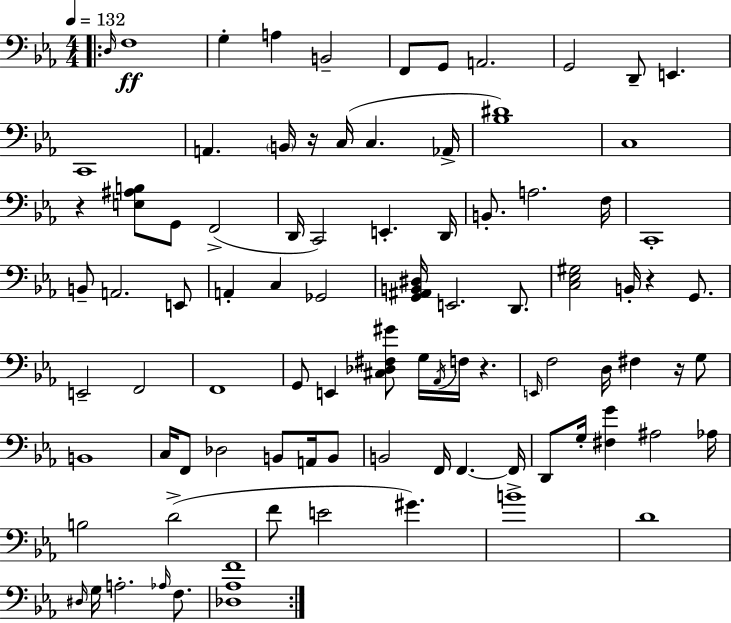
{D3/s} F3/w G3/q A3/q B2/h F2/e G2/e A2/h. G2/h D2/e E2/q. C2/w A2/q. B2/s R/s C3/s C3/q. Ab2/s [Bb3,D#4]/w C3/w R/q [E3,A#3,B3]/e G2/e F2/h D2/s C2/h E2/q. D2/s B2/e. A3/h. F3/s C2/w B2/e A2/h. E2/e A2/q C3/q Gb2/h [G2,A#2,B2,D#3]/s E2/h. D2/e. [C3,Eb3,G#3]/h B2/s R/q G2/e. E2/h F2/h F2/w G2/e E2/q [C#3,Db3,F#3,G#4]/e G3/s {Ab2/s} F3/s R/q. {E2/s} F3/h D3/s F#3/q R/s G3/e B2/w C3/s F2/e Db3/h B2/e A2/s B2/e B2/h F2/s F2/q. F2/s D2/e G3/s [F#3,G4]/q A#3/h Ab3/s B3/h D4/h F4/e E4/h G#4/q. B4/w D4/w {D#3/s} G3/s A3/h. {Ab3/s} F3/e. [Db3,Ab3,F4]/w